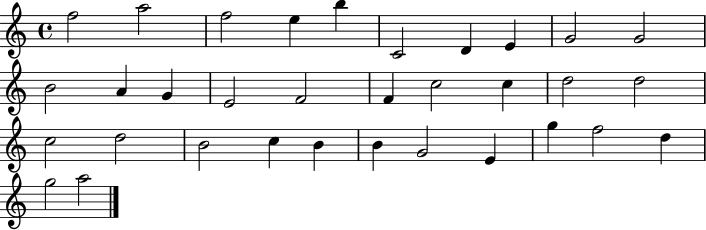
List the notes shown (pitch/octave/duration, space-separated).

F5/h A5/h F5/h E5/q B5/q C4/h D4/q E4/q G4/h G4/h B4/h A4/q G4/q E4/h F4/h F4/q C5/h C5/q D5/h D5/h C5/h D5/h B4/h C5/q B4/q B4/q G4/h E4/q G5/q F5/h D5/q G5/h A5/h